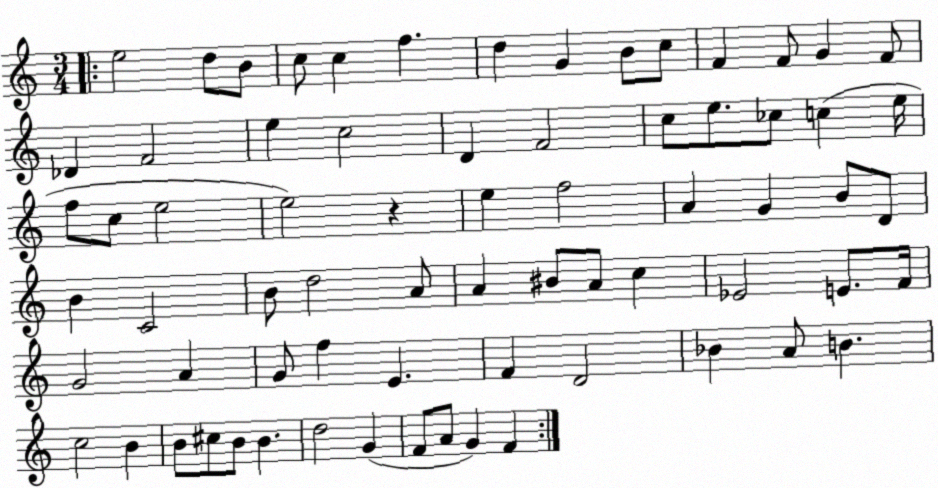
X:1
T:
M:3/4
L:1/8
K:C
|: e4 d B | c c2 f3 | d2 G2 B c | F2 F G2 F |
_D2 F4 | e2 c4 | D2 F4 | c e3/2 _c (=c2 e/2 |
f c e4 | e4) z2 | e2 f4 | A2 G2 B D |
B2 C4 | B d4 A | A2 ^B A c2 | _E4 =E3/2 F/2 |
G4 A2 | G f2 E3 | F2 D4 | _B2 A =B3 |
c4 B2 | B ^c B B3 | d4 (G2 | F A G2) F2 :|